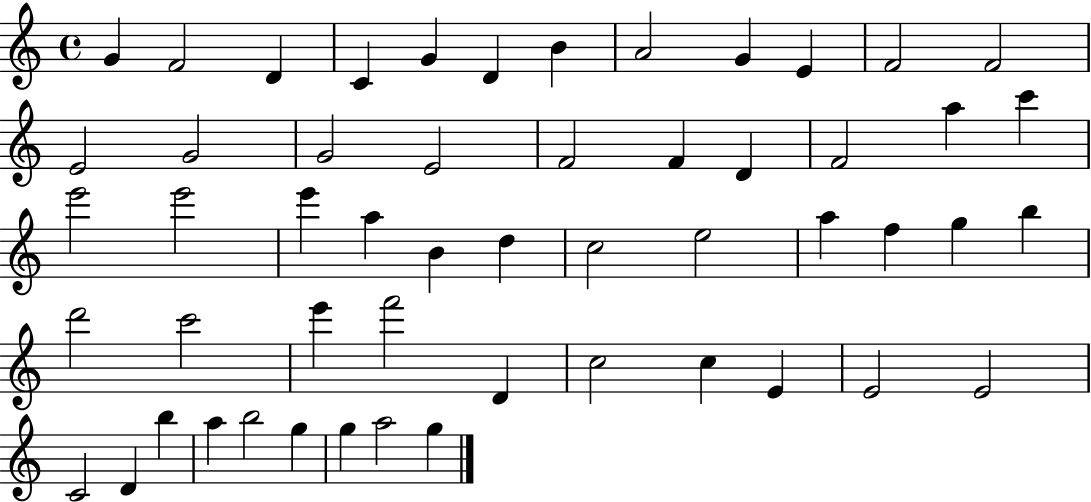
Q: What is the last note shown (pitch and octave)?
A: G5